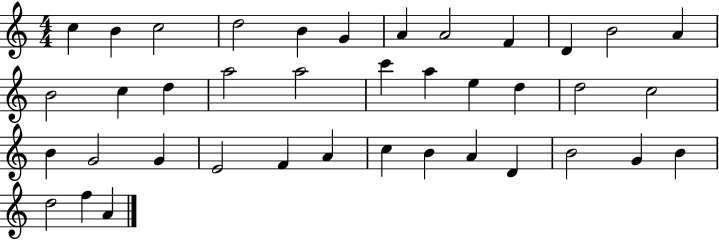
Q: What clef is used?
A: treble